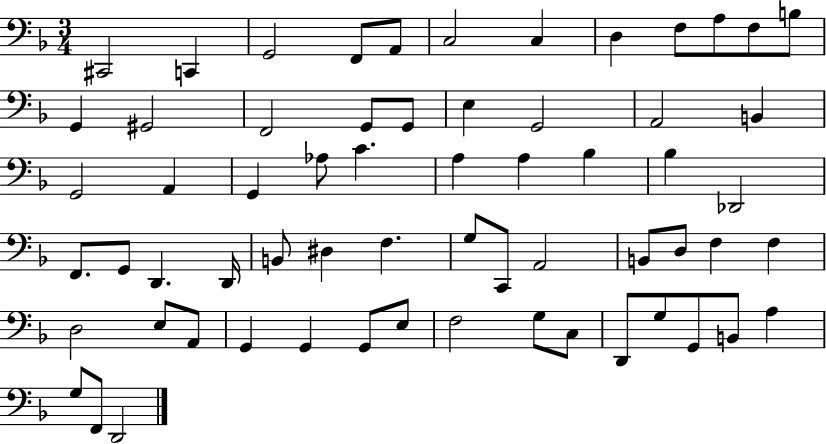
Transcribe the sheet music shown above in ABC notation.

X:1
T:
M:3/4
L:1/8
K:F clef=bass
^C,,4 =C,,2 | G,,4 F,, A,, | C,4 C,2 | D,2 F, A, F, =B, |
G,,2 ^G,,4 | F,,4 G,, G,, | E,2 G,,4 | A,,4 =B,,2 |
G,,4 A,,2 | G,,2 _A, C3 | A,2 A,2 B,2 | B,2 _D,,4 |
F,,3/2 G,, D,,3 D,,/2 | =B,, ^D,2 F,3 | G, C,, A,,4 | =B,, D, F,2 F,2 |
D,4 E, A,, | G,,2 G,,2 G,, E, | F,4 G, C, | D,, G, G,, =B,, A,2 |
G, F,, D,,4 |]